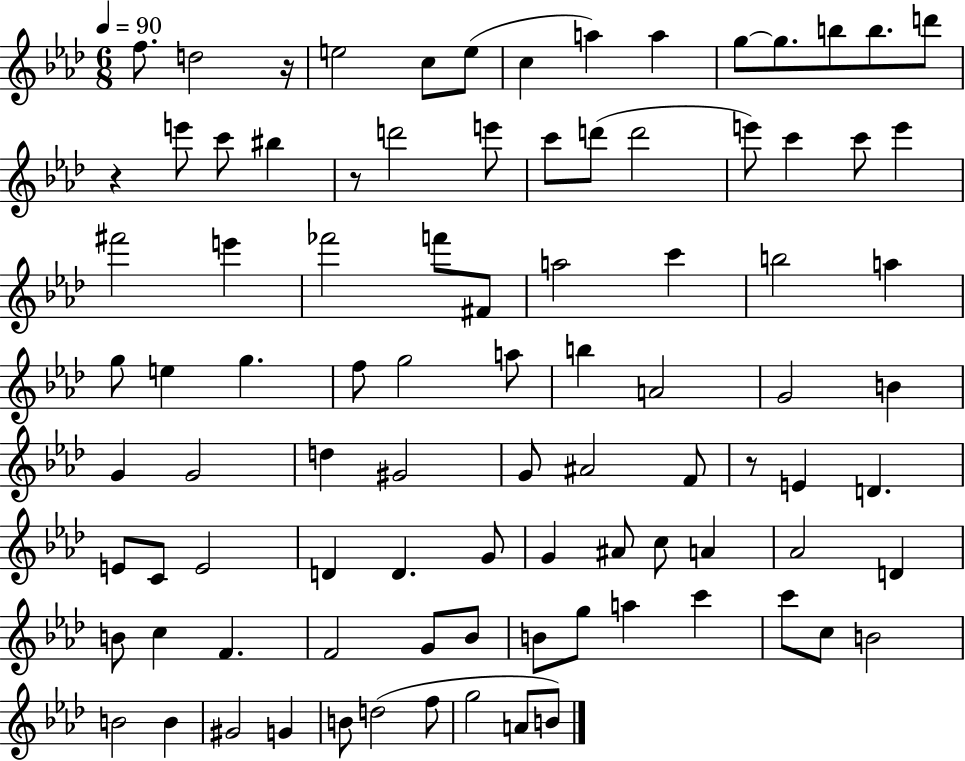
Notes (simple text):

F5/e. D5/h R/s E5/h C5/e E5/e C5/q A5/q A5/q G5/e G5/e. B5/e B5/e. D6/e R/q E6/e C6/e B#5/q R/e D6/h E6/e C6/e D6/e D6/h E6/e C6/q C6/e E6/q F#6/h E6/q Fb6/h F6/e F#4/e A5/h C6/q B5/h A5/q G5/e E5/q G5/q. F5/e G5/h A5/e B5/q A4/h G4/h B4/q G4/q G4/h D5/q G#4/h G4/e A#4/h F4/e R/e E4/q D4/q. E4/e C4/e E4/h D4/q D4/q. G4/e G4/q A#4/e C5/e A4/q Ab4/h D4/q B4/e C5/q F4/q. F4/h G4/e Bb4/e B4/e G5/e A5/q C6/q C6/e C5/e B4/h B4/h B4/q G#4/h G4/q B4/e D5/h F5/e G5/h A4/e B4/e